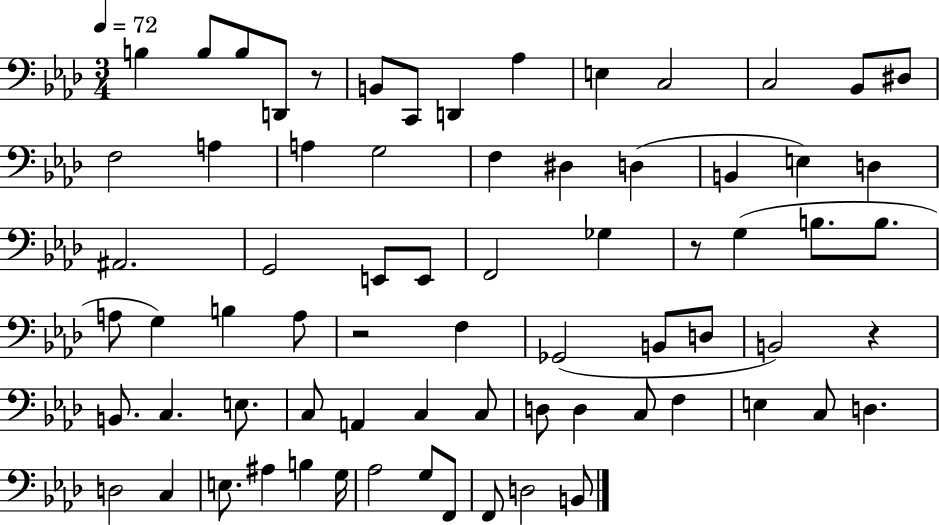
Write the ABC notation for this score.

X:1
T:
M:3/4
L:1/8
Q:1/4=72
K:Ab clef=bass
=B,2 =B, =B, =D,, z | =B,, C,, =D,,2 A,2 | =E,2 C,4 | C,4 B,, ^D, |
F,4 =A,2 | =A,2 G,4 | F,2 ^D,2 (=D,2 | =B,,2 =E,2) =D,2 |
^A,,6 | G,,4 =E,, =E,, | F,,4 _G,2 | z (G,2 =B,3/2 =B,3/2 |
=A, G,2) =B,2 =A, | z4 F,2 | (_G,,4 =B,, =D, | =B,,4) z2 |
=B,,3/2 C,3 =E,3/2 | C, =A,,2 C,2 C, | =D, =D,2 C, F,2 | =E,2 C, =D,3 |
=D,4 C,2 | =E,3/2 ^A,2 =B,2 G,/2 | A,4 G, F,, | F,, =D,4 =B,, |]